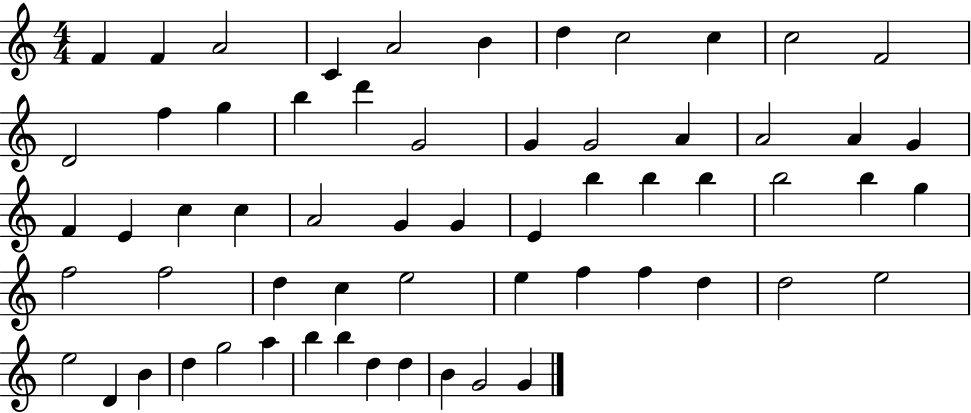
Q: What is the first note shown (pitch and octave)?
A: F4